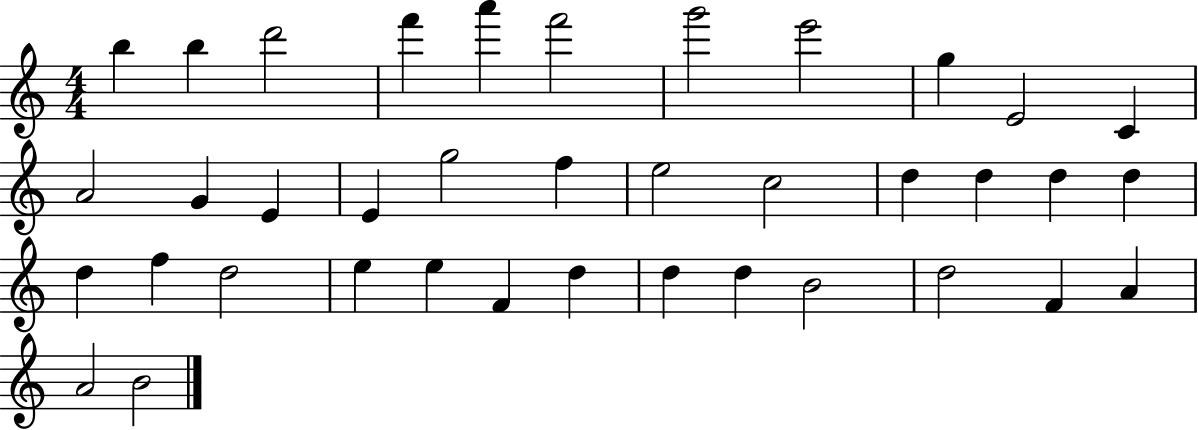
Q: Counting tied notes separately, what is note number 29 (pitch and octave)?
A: F4